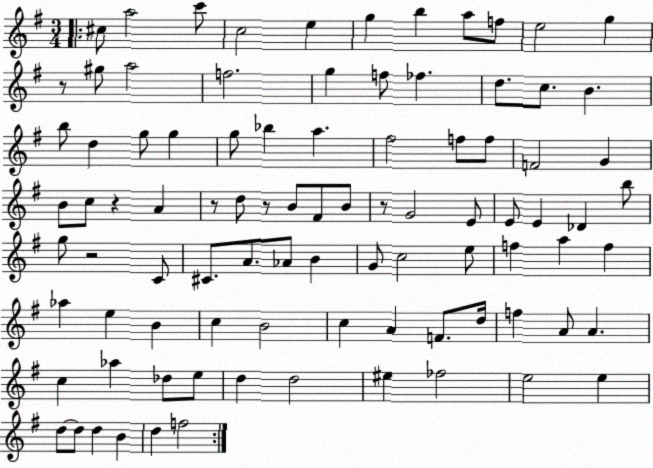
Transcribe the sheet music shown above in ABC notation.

X:1
T:
M:3/4
L:1/8
K:G
|: ^c a4 =c' | c4 e2 | g2 b2 a =f | e4 g2 |
z ^g a4 | =f6 | g2 =f _f3 | d3/2 c3/2 B3 |
b d2 g g2 | g _b2 a3 | f4 =f =f | =F4 G2 |
B c z2 A2 | z d z B F B | z G4 E | E E2 _D2 b |
g z4 C | ^C3/2 A3/2 _A B2 | G c4 e | =f2 a2 =f2 |
_a2 e2 B2 | c2 B4 | c2 A2 =F3/2 d/2 | =f2 A A3 |
c2 _a2 _d e | d2 d4 | ^e2 _f4 | e4 e2 |
d- d d2 B2 | d2 =f4 :|